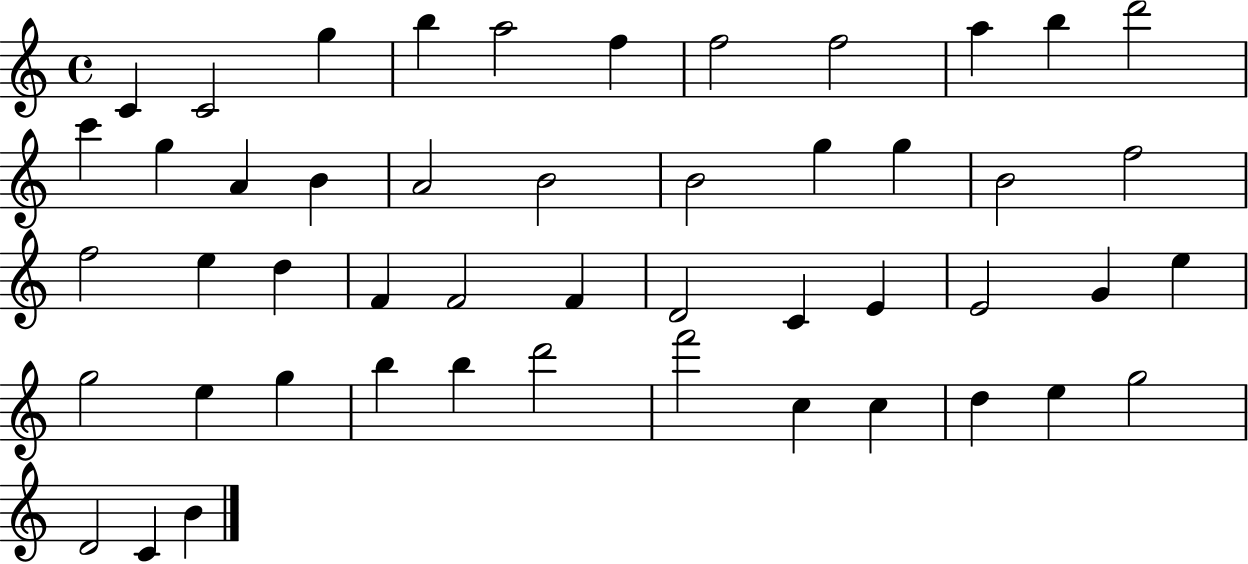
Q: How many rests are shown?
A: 0